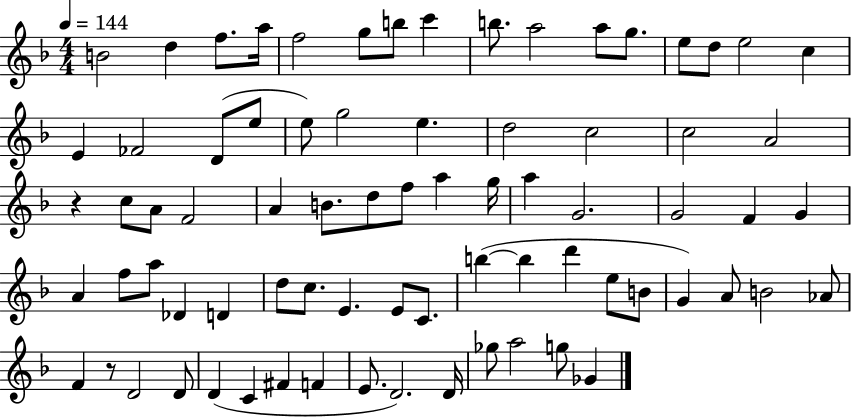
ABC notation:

X:1
T:
M:4/4
L:1/8
Q:1/4=144
K:F
=B4 d2 f3/2 a/2 | f4 g =b c'2 | =b3/2 a4 a g3/2 | e d e4 c2 |
E2 _F4 (D e | e) g4 e3 | d4 c4 | c4 A4 |
z2 c A F4 | A2 =B3/2 d f a2 g/2 | a2 G6 | G4 F2 G2 |
A2 f a _D2 =D2 | d c3/2 E3 E C3/2 | (=b2- =b2 d'2 e =B | G2) A =B4 _A |
F2 z D4 D | (D2 C2 ^F2 =F2 | E3/2 D6) D/2 | _g a4 =g _G2 |]